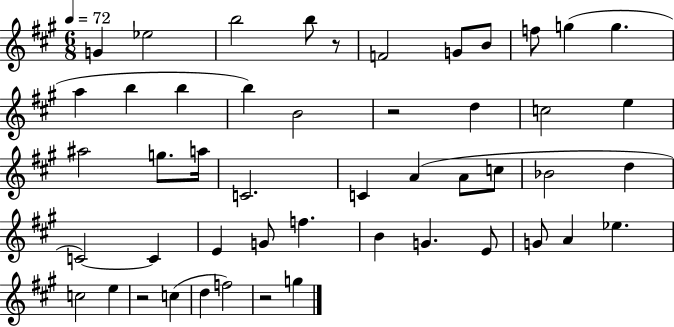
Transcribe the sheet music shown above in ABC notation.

X:1
T:
M:6/8
L:1/8
Q:1/4=72
K:A
=G2 _e4 | b4 b z | =F4 =G B | =f (=g2 =g3 |
a2 b2 b2 | b2) B4 | z4 d2 | =c4 e2 |
^a4 =g3/2 =a/2 | =C6 | =C2 (A2 A =c | _B4 d2 |
=C4-) =C2 | E2 =G =f3 | B2 =G3 E | =G A2 _e3 |
=c4 e2 | z4 (=c2 | d2 =f4) | z4 =g2 |]